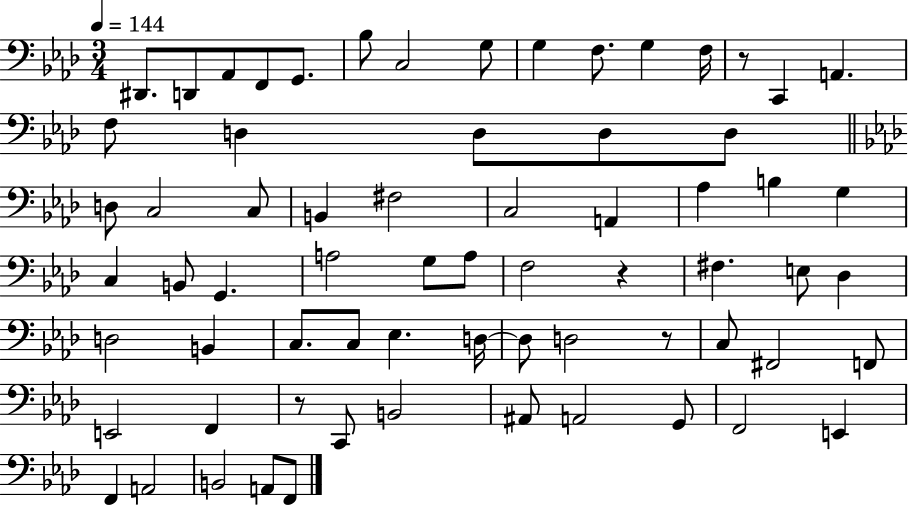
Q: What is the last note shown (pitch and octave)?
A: F2